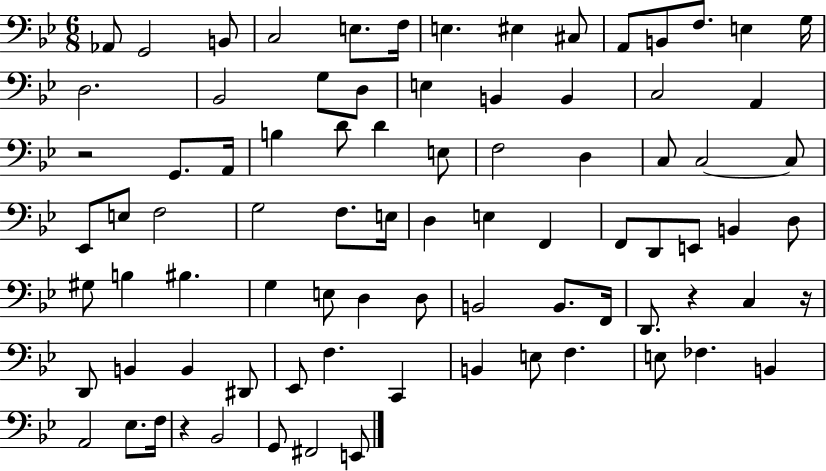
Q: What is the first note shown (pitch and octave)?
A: Ab2